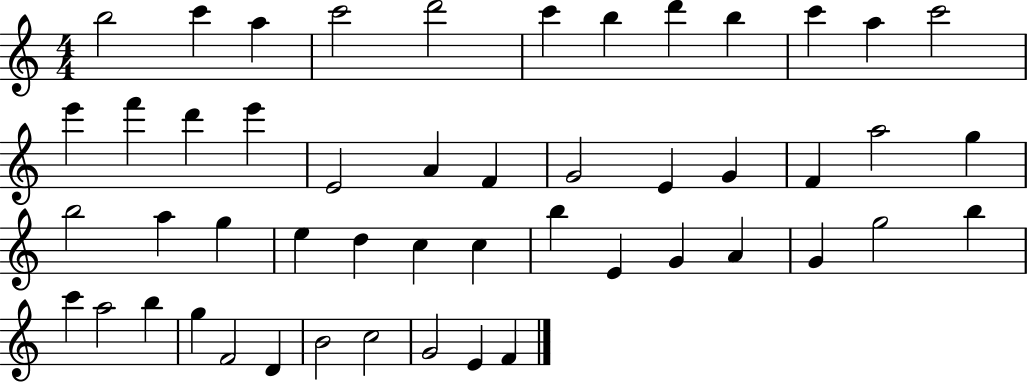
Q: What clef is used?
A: treble